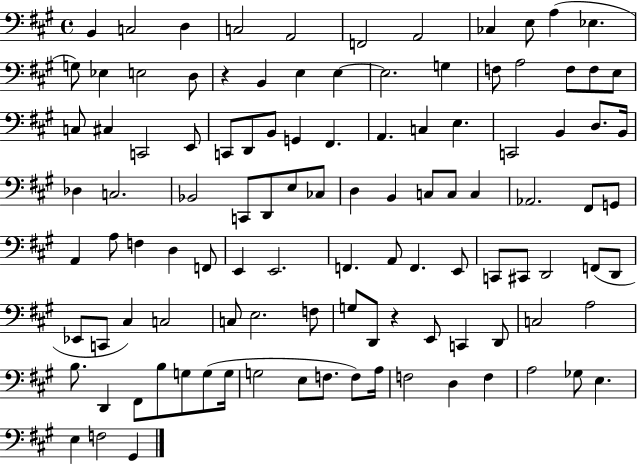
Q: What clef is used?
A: bass